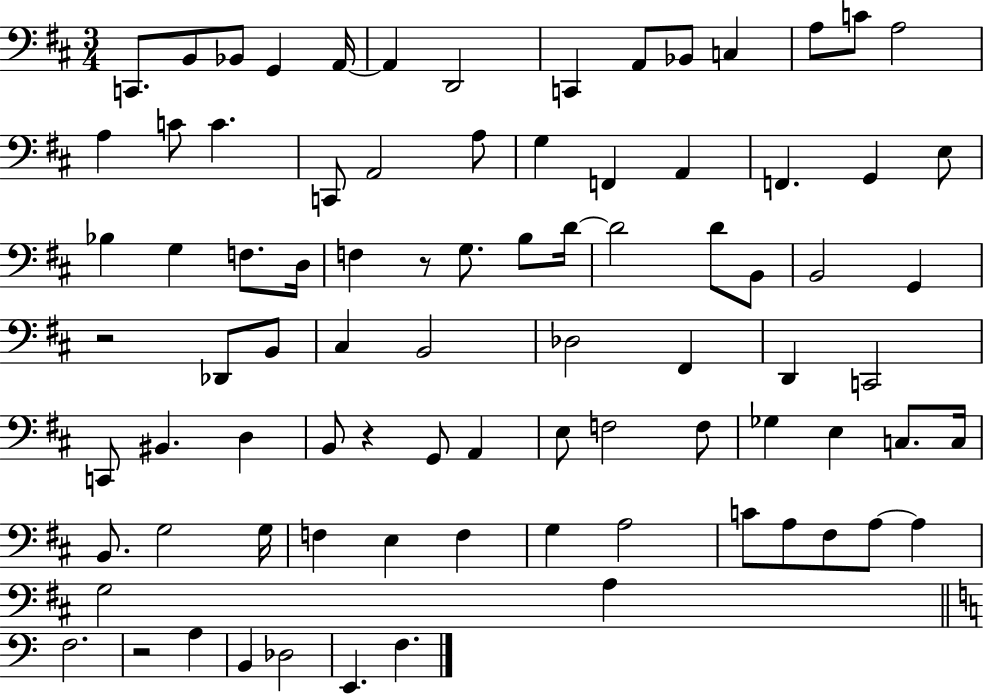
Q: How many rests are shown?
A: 4